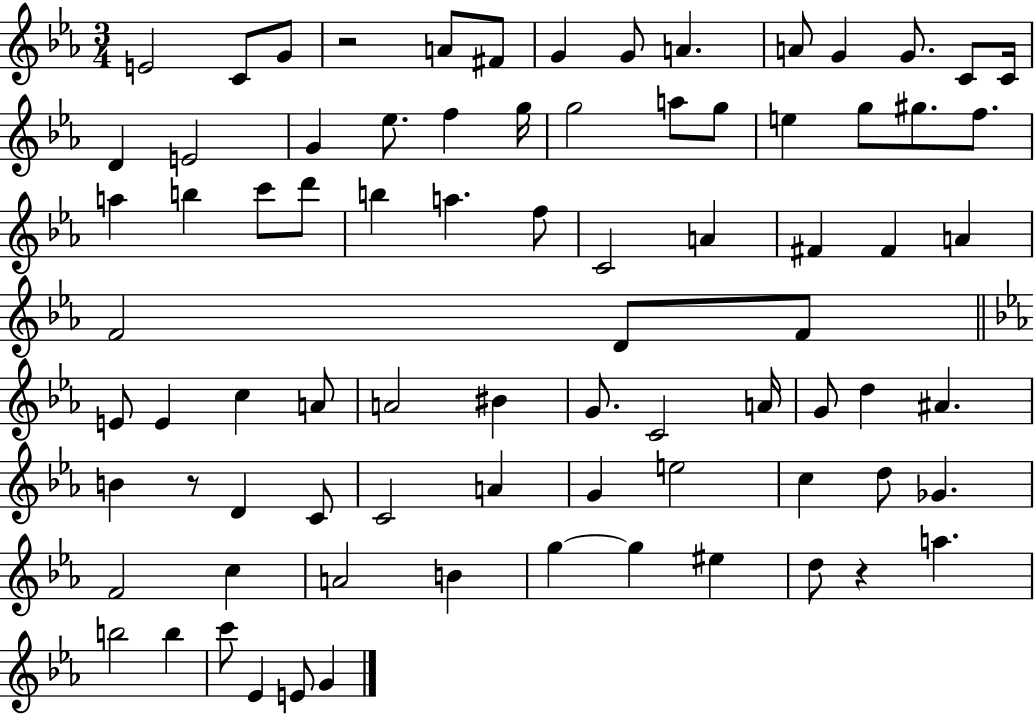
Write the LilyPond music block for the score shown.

{
  \clef treble
  \numericTimeSignature
  \time 3/4
  \key ees \major
  e'2 c'8 g'8 | r2 a'8 fis'8 | g'4 g'8 a'4. | a'8 g'4 g'8. c'8 c'16 | \break d'4 e'2 | g'4 ees''8. f''4 g''16 | g''2 a''8 g''8 | e''4 g''8 gis''8. f''8. | \break a''4 b''4 c'''8 d'''8 | b''4 a''4. f''8 | c'2 a'4 | fis'4 fis'4 a'4 | \break f'2 d'8 f'8 | \bar "||" \break \key c \minor e'8 e'4 c''4 a'8 | a'2 bis'4 | g'8. c'2 a'16 | g'8 d''4 ais'4. | \break b'4 r8 d'4 c'8 | c'2 a'4 | g'4 e''2 | c''4 d''8 ges'4. | \break f'2 c''4 | a'2 b'4 | g''4~ g''4 eis''4 | d''8 r4 a''4. | \break b''2 b''4 | c'''8 ees'4 e'8 g'4 | \bar "|."
}